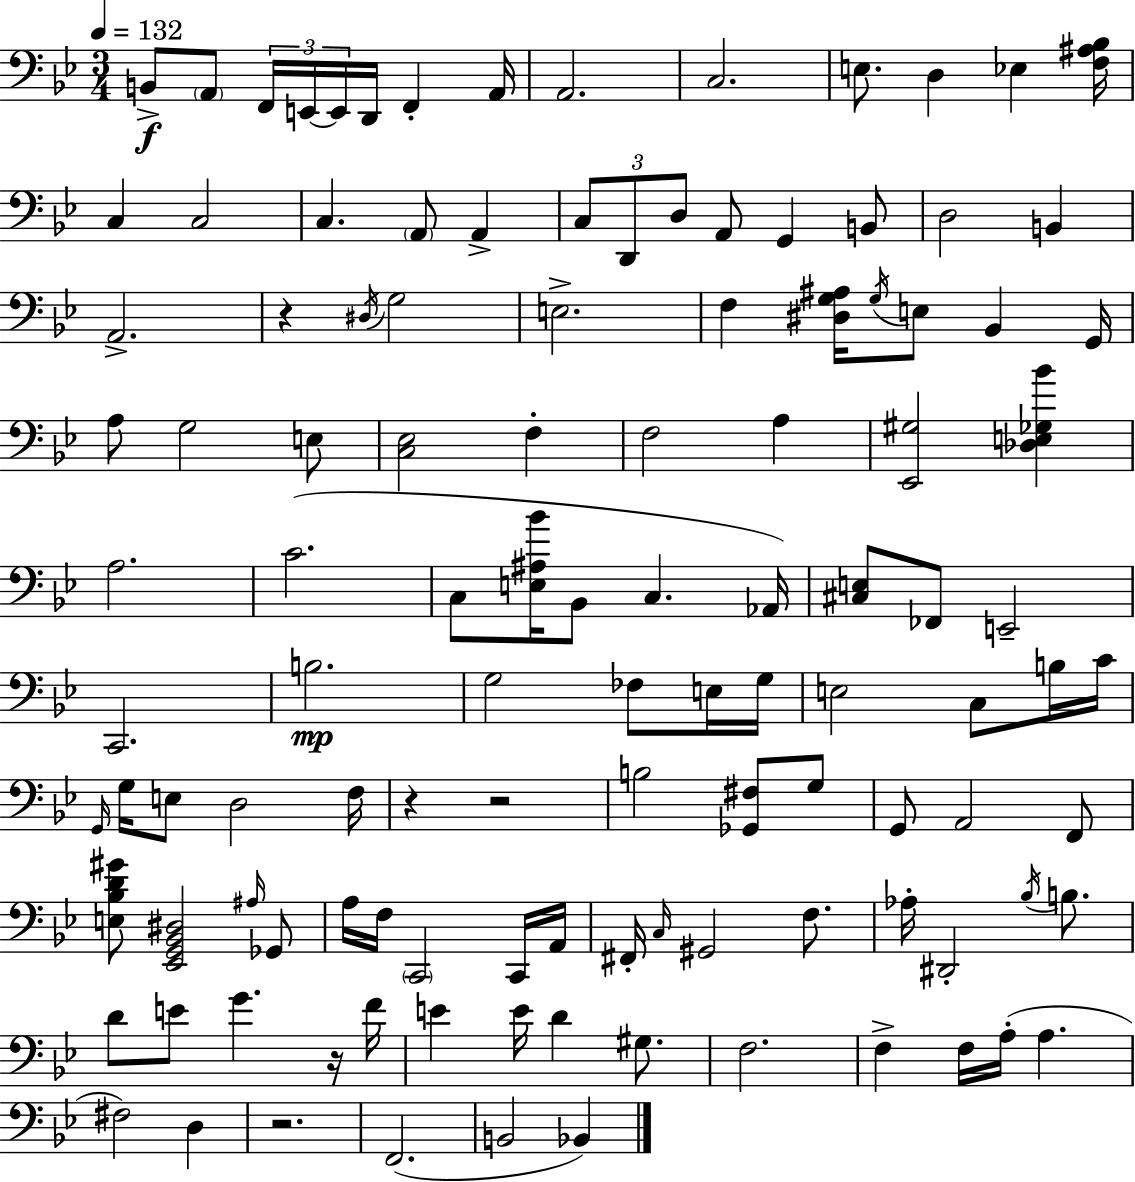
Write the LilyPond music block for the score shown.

{
  \clef bass
  \numericTimeSignature
  \time 3/4
  \key bes \major
  \tempo 4 = 132
  b,8->\f \parenthesize a,8 \tuplet 3/2 { f,16 e,16~ e,16 } d,16 f,4-. a,16 | a,2. | c2. | e8. d4 ees4 <f ais bes>16 | \break c4 c2 | c4. \parenthesize a,8 a,4-> | \tuplet 3/2 { c8 d,8 d8 } a,8 g,4 b,8 | d2 b,4 | \break a,2.-> | r4 \acciaccatura { dis16 } g2 | e2.-> | f4 <dis g ais>16 \acciaccatura { g16 } e8 bes,4 g,16 | \break a8 g2 e8 | <c ees>2 f4-. | f2 a4 | <ees, gis>2 <des e ges bes'>4 | \break a2. | c'2.( | c8 <e ais bes'>16 bes,8 c4. aes,16) | <cis e>8 fes,8 e,2-- | \break c,2. | b2.\mp | g2 fes8 e16 g16 | e2 c8 b16 c'16 | \break \grace { g,16 } g16 e8 d2 f16 | r4 r2 | b2 <ges, fis>8 g8 | g,8 a,2 f,8 | \break <e bes d' gis'>8 <ees, g, bes, dis>2 \grace { ais16 } ges,8 | a16 f16 \parenthesize c,2 c,16 a,16 | fis,16-. \grace { c16 } gis,2 f8. | aes16-. dis,2-. \acciaccatura { bes16 } b8. | \break d'8 e'8 g'4. r16 f'16 | e'4 e'16 d'4 gis8. | f2. | f4-> f16 a16-.( a4. | \break fis2) d4 | r2. | f,2.( | b,2 bes,4) | \break \bar "|."
}